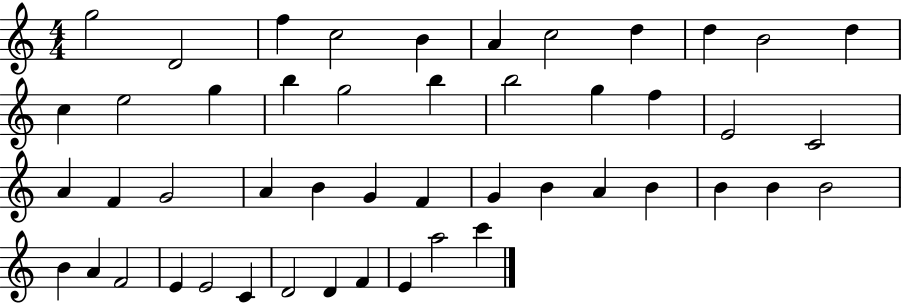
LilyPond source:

{
  \clef treble
  \numericTimeSignature
  \time 4/4
  \key c \major
  g''2 d'2 | f''4 c''2 b'4 | a'4 c''2 d''4 | d''4 b'2 d''4 | \break c''4 e''2 g''4 | b''4 g''2 b''4 | b''2 g''4 f''4 | e'2 c'2 | \break a'4 f'4 g'2 | a'4 b'4 g'4 f'4 | g'4 b'4 a'4 b'4 | b'4 b'4 b'2 | \break b'4 a'4 f'2 | e'4 e'2 c'4 | d'2 d'4 f'4 | e'4 a''2 c'''4 | \break \bar "|."
}